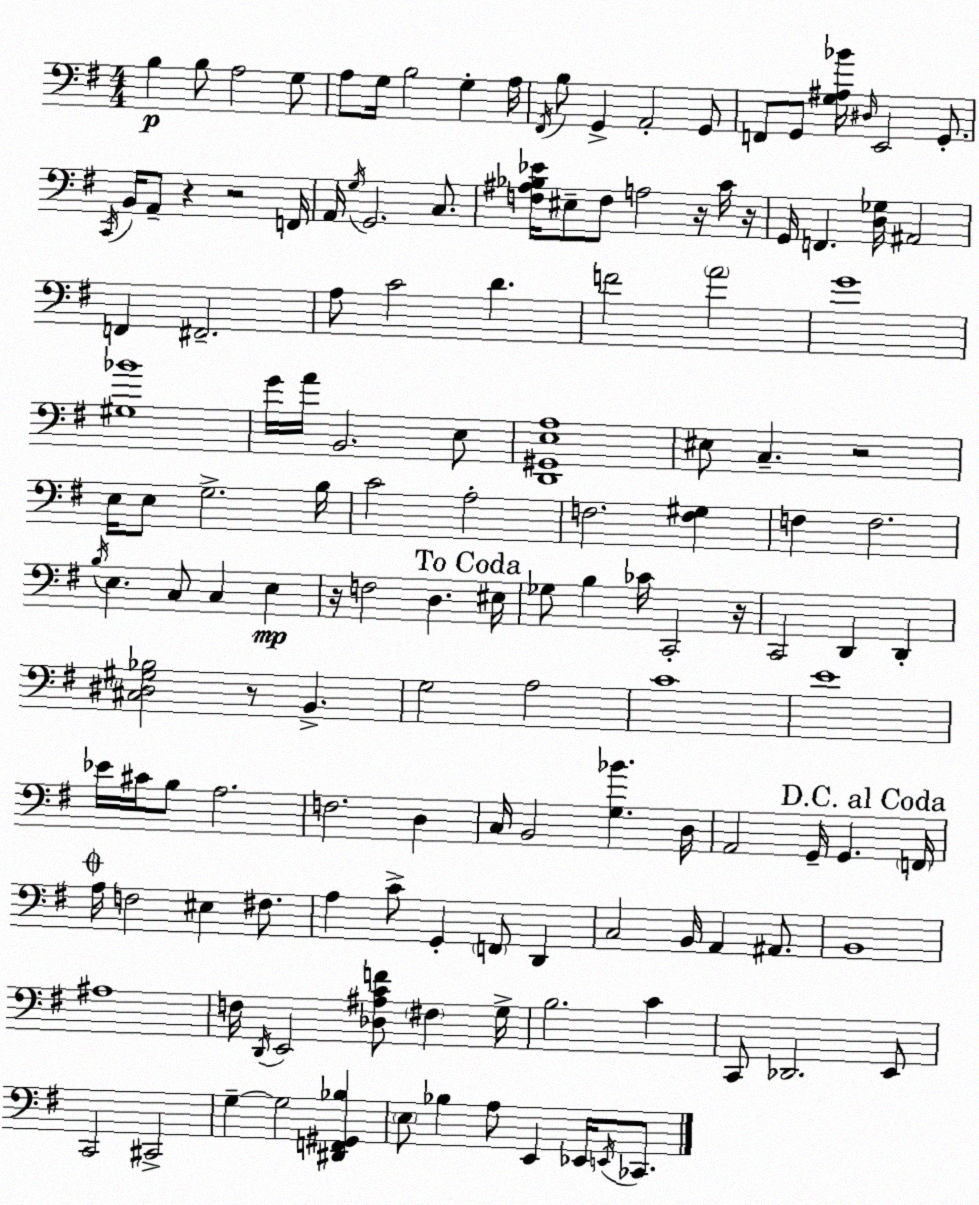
X:1
T:
M:4/4
L:1/8
K:Em clef=bass
!p!B,2 B, A,4 G, | A, G,/2 B,4 .G,2 A,/2 | {/F,,/2} B, !accent!G,,2 .A,,4 G,, | =F,, G,, [G,^A,_B]/2 {^D,/2} E,,4 .G,,3/2 |
{/C,,/2} B,,/2 !tenuto!A,, z2 z4 =F,,/2 | A,,/2 {/G,/2} G,,6 C,3/2 | [=F,^A,_B,_E]/2 !tenuto!^E, =F, =A,4 z/2 C/2 z/2 | G,,/2 =F,,3 [D,_G,]/2 ^A,,4 |
=F,,2 !tenuto!^F,,6 | A, C4 D3 | =F4 A4 | G8 |
[^G,_B]8 | G/2 A/2 B,,6 E, | [D,,^G,,E,A,]8 | ^E, !tenuto!C,3 z4 |
E,/2 E, !accent!G,6 B,/2 | C4 .A,4 | =F,6 [=F,^G,]2 | =F,2 =F,6 |
{/B,/2} E,3 C, C,2 !mp!E,2 | z/2 =F,4 D,3 ^E,/2 "^To Coda"| _G, B,2 _C/2 .=C,,4 z/2 | C,,4 D,,2 .D,,2 |
[^C,^D,^G,_B,]4 z !accent!=B,,3 | G,4 A,4 | C8 | E8 |
_E/2 ^C/2 B, A,6 | =F,6 D,2 | C,/2 B,,4 [G,_B]3 D,/2 | A,,4 !tenuto!G,,/2 G,,3 =F,,/2 "^D.C. al Coda"|
!coda!A,/2 =F,4 ^E,2 ^F,3/2 | A,2 !accent!C .G,,2 =F,, D,,2 | C,4 B,,/2 A,,2 ^A,,3/2 | B,,8 |
^A,8 | =F,/2 {/D,,/2} E,,4 [_D,^A,C=F] ^F,2 !accent!G,/2 | B,6 C2 | C,, _D,,6 E,, |
C,,4 !accent!^C,,4 | !tenuto!G,2- G,4 [^D,,=F,,^G,,_B,]2 | E, _B,2 A, E,,2 _E,,/2 {/=E,,/2} _C,,3/2 |]